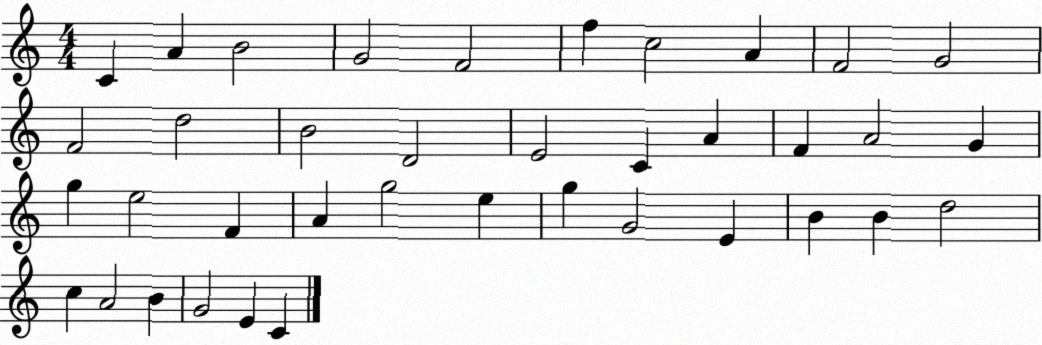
X:1
T:
M:4/4
L:1/8
K:C
C2 A2 B4 | G4 F4 | f2 c4 A2 | F4 G4 |
F4 d4 | B4 D4 | E4 C2 A2 | F2 A4 G2 |
g2 e4 F2 | A2 g4 e2 | g2 G4 E2 | B2 B2 d4 |
c2 A4 B2 | G4 E2 C2 |]